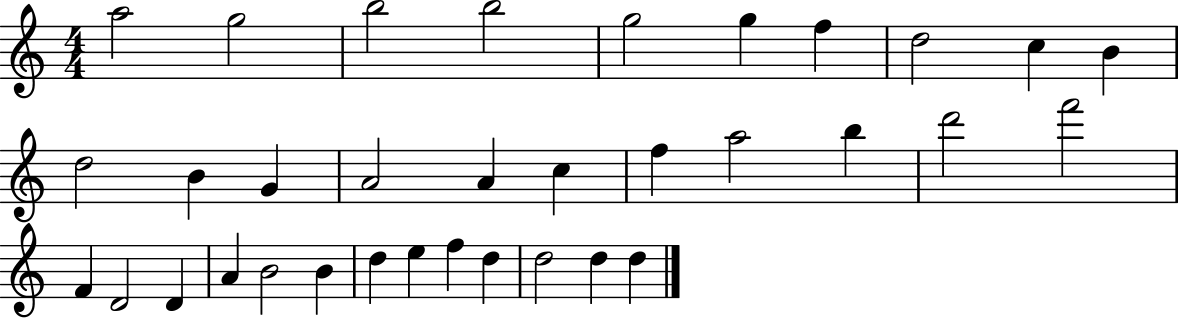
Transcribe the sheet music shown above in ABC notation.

X:1
T:
M:4/4
L:1/8
K:C
a4 g4 | b4 b4 | g4 g2 f2 | d4 c2 B2 |
d4 B2 G2 | A4 A2 c2 | f2 a4 b2 | d'4 f'4 |
F2 D4 D2 | A2 B4 B2 | d2 e2 f2 d2 | d4 d2 d2 |]